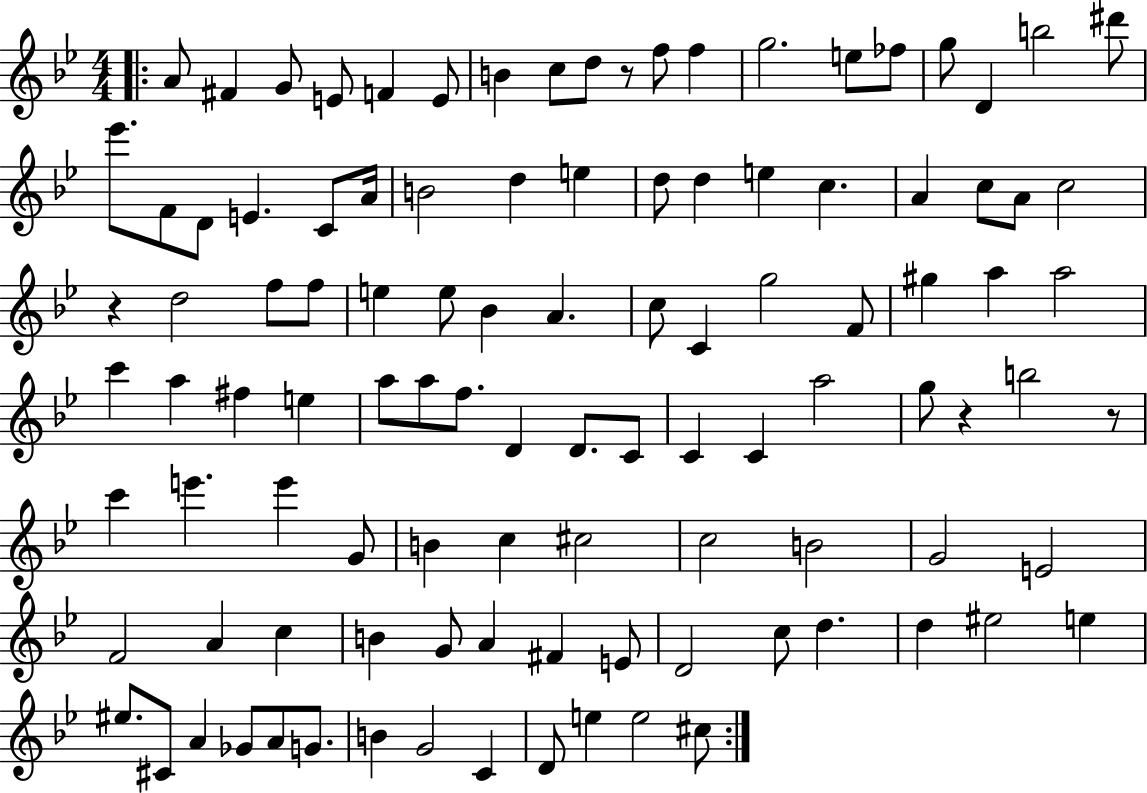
{
  \clef treble
  \numericTimeSignature
  \time 4/4
  \key bes \major
  \repeat volta 2 { \bar ".|:" a'8 fis'4 g'8 e'8 f'4 e'8 | b'4 c''8 d''8 r8 f''8 f''4 | g''2. e''8 fes''8 | g''8 d'4 b''2 dis'''8 | \break ees'''8. f'8 d'8 e'4. c'8 a'16 | b'2 d''4 e''4 | d''8 d''4 e''4 c''4. | a'4 c''8 a'8 c''2 | \break r4 d''2 f''8 f''8 | e''4 e''8 bes'4 a'4. | c''8 c'4 g''2 f'8 | gis''4 a''4 a''2 | \break c'''4 a''4 fis''4 e''4 | a''8 a''8 f''8. d'4 d'8. c'8 | c'4 c'4 a''2 | g''8 r4 b''2 r8 | \break c'''4 e'''4. e'''4 g'8 | b'4 c''4 cis''2 | c''2 b'2 | g'2 e'2 | \break f'2 a'4 c''4 | b'4 g'8 a'4 fis'4 e'8 | d'2 c''8 d''4. | d''4 eis''2 e''4 | \break eis''8. cis'8 a'4 ges'8 a'8 g'8. | b'4 g'2 c'4 | d'8 e''4 e''2 cis''8 | }
}